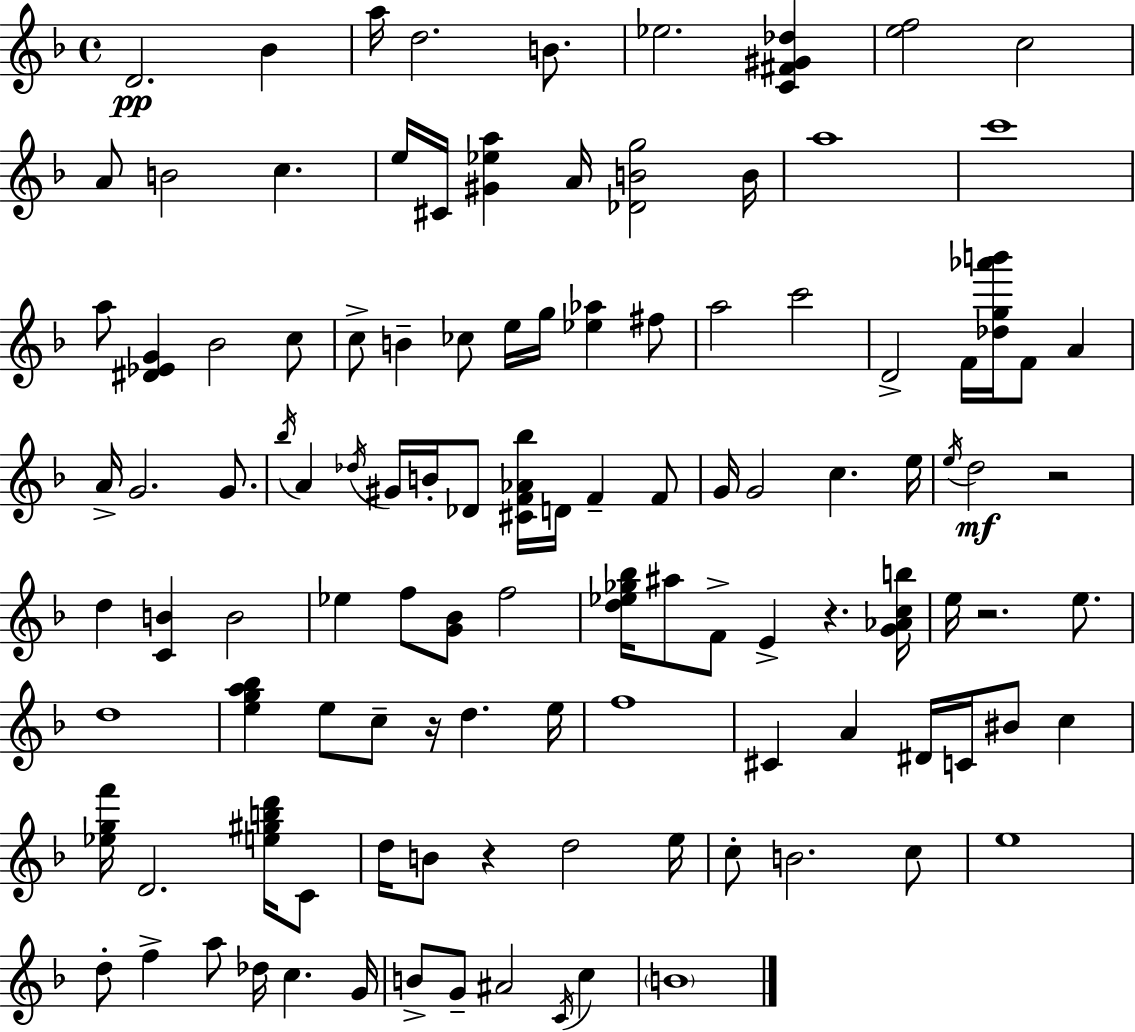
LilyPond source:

{
  \clef treble
  \time 4/4
  \defaultTimeSignature
  \key d \minor
  d'2.\pp bes'4 | a''16 d''2. b'8. | ees''2. <c' fis' gis' des''>4 | <e'' f''>2 c''2 | \break a'8 b'2 c''4. | e''16 cis'16 <gis' ees'' a''>4 a'16 <des' b' g''>2 b'16 | a''1 | c'''1 | \break a''8 <dis' ees' g'>4 bes'2 c''8 | c''8-> b'4-- ces''8 e''16 g''16 <ees'' aes''>4 fis''8 | a''2 c'''2 | d'2-> f'16 <des'' g'' aes''' b'''>16 f'8 a'4 | \break a'16-> g'2. g'8. | \acciaccatura { bes''16 } a'4 \acciaccatura { des''16 } gis'16 b'16-. des'8 <cis' f' aes' bes''>16 d'16 f'4-- f'8 | g'16 g'2 c''4. e''16 | \acciaccatura { e''16 } d''2\mf r2 | \break d''4 <c' b'>4 b'2 | ees''4 f''8 <g' bes'>8 f''2 | <d'' ees'' ges'' bes''>16 ais''8 f'8-> e'4-> r4. <g' aes' c'' b''>16 | e''16 r2. e''8. | \break d''1 | <e'' g'' a'' bes''>4 e''8 c''8-- r16 d''4. e''16 | f''1 | cis'4 a'4 dis'16 c'16 bis'8 c''4 | \break <ees'' g'' f'''>16 d'2. <e'' gis'' b'' d'''>16 c'8 | d''16 b'8 r4 d''2 e''16 | c''8-. b'2. c''8 | e''1 | \break d''8-. f''4-> a''8 des''16 c''4. g'16 | b'8-> g'8-- ais'2 \acciaccatura { c'16 } c''4 | \parenthesize b'1 | \bar "|."
}